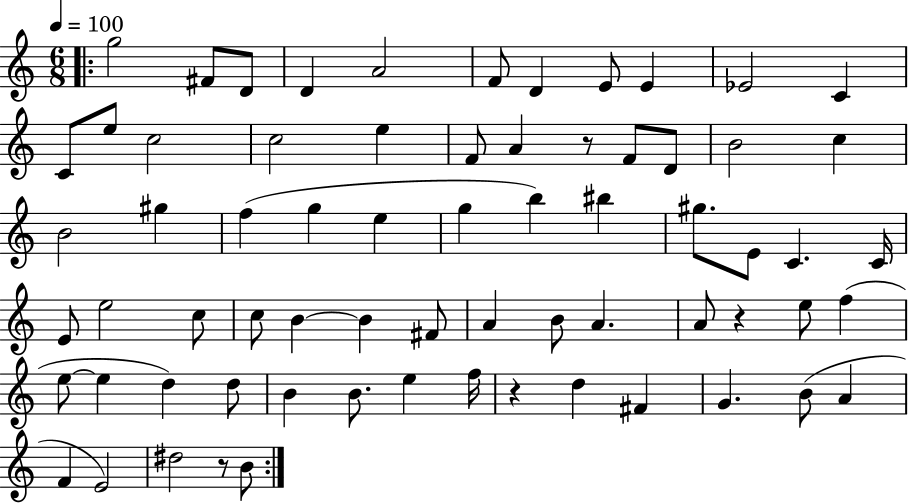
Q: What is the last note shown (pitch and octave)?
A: B4